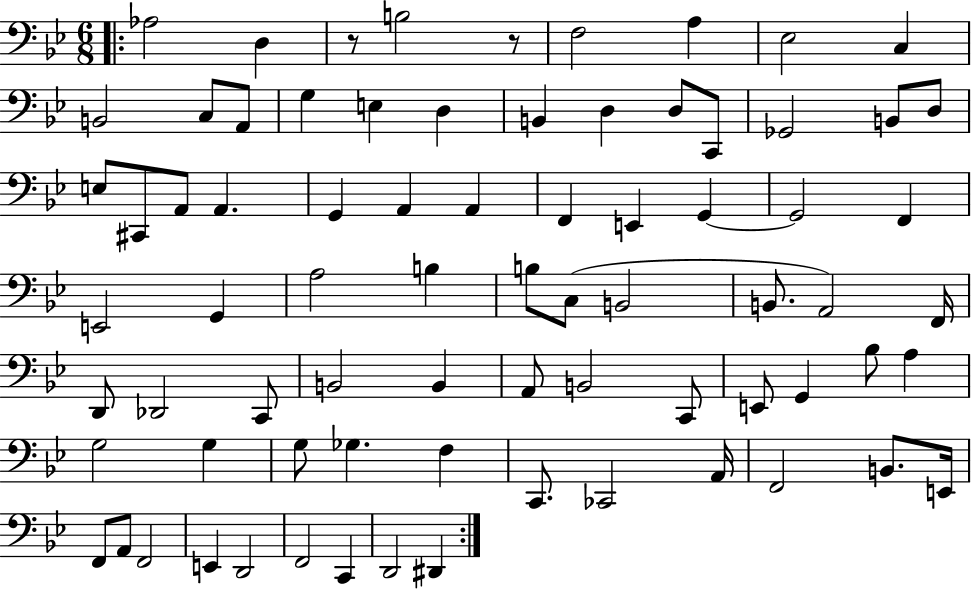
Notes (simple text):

Ab3/h D3/q R/e B3/h R/e F3/h A3/q Eb3/h C3/q B2/h C3/e A2/e G3/q E3/q D3/q B2/q D3/q D3/e C2/e Gb2/h B2/e D3/e E3/e C#2/e A2/e A2/q. G2/q A2/q A2/q F2/q E2/q G2/q G2/h F2/q E2/h G2/q A3/h B3/q B3/e C3/e B2/h B2/e. A2/h F2/s D2/e Db2/h C2/e B2/h B2/q A2/e B2/h C2/e E2/e G2/q Bb3/e A3/q G3/h G3/q G3/e Gb3/q. F3/q C2/e. Cb2/h A2/s F2/h B2/e. E2/s F2/e A2/e F2/h E2/q D2/h F2/h C2/q D2/h D#2/q